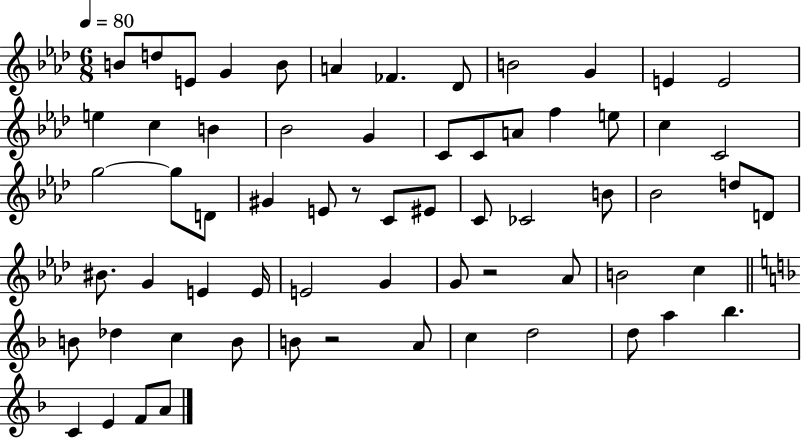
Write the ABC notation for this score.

X:1
T:
M:6/8
L:1/8
Q:1/4=80
K:Ab
=B =d =E G2 =B | =A2 _F3 D | =B4 G2 | =E2 =E4 |
=e2 c2 =B2 | B4 G2 | C C =A f2 =e | c2 C4 |
g4- g =D | ^G2 =E z C ^E | C _C4 =B | B4 =d =D |
^B3/2 G2 =E2 =E/2 | =E4 G2 | G z4 A | =B4 c2 ||
K:F
=B _d2 c2 =B | =B z4 A | c2 d4 | d a2 b3 |
C2 E2 F A |]